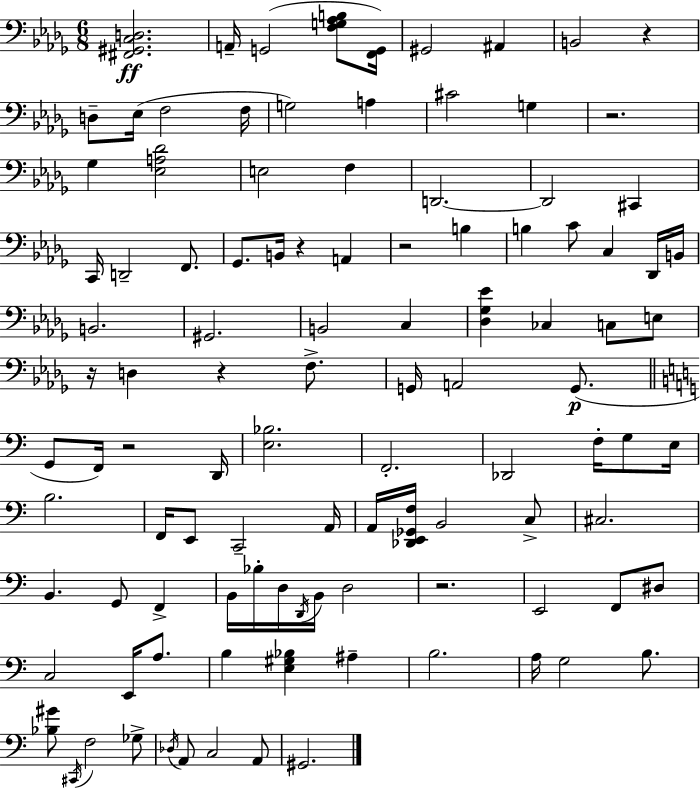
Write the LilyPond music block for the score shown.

{
  \clef bass
  \numericTimeSignature
  \time 6/8
  \key bes \minor
  <fis, gis, c d>2.\ff | a,16-- g,2( <f g aes b>8 <f, g,>16) | gis,2 ais,4 | b,2 r4 | \break d8-- ees16( f2 f16 | g2) a4 | cis'2 g4 | r2. | \break ges4 <ees a des'>2 | e2 f4 | d,2.~ | d,2 cis,4 | \break c,16 d,2-- f,8. | ges,8. b,16 r4 a,4 | r2 b4 | b4 c'8 c4 des,16 b,16 | \break b,2. | gis,2. | b,2 c4 | <des ges ees'>4 ces4 c8 e8 | \break r16 d4 r4 f8.-> | g,16 a,2 g,8.(\p | \bar "||" \break \key a \minor g,8 f,16) r2 d,16 | <e bes>2. | f,2.-. | des,2 f16-. g8 e16 | \break b2. | f,16 e,8 c,2-- a,16 | a,16 <des, e, ges, f>16 b,2 c8-> | cis2. | \break b,4. g,8 f,4-> | b,16 bes16-. d16 \acciaccatura { d,16 } b,16 d2 | r2. | e,2 f,8 dis8 | \break c2 e,16 a8. | b4 <e gis bes>4 ais4-- | b2. | a16 g2 b8. | \break <bes gis'>8 \acciaccatura { cis,16 } f2 ges8-> | \acciaccatura { des16 } a,8 c2 a,8 | gis,2. | \bar "|."
}